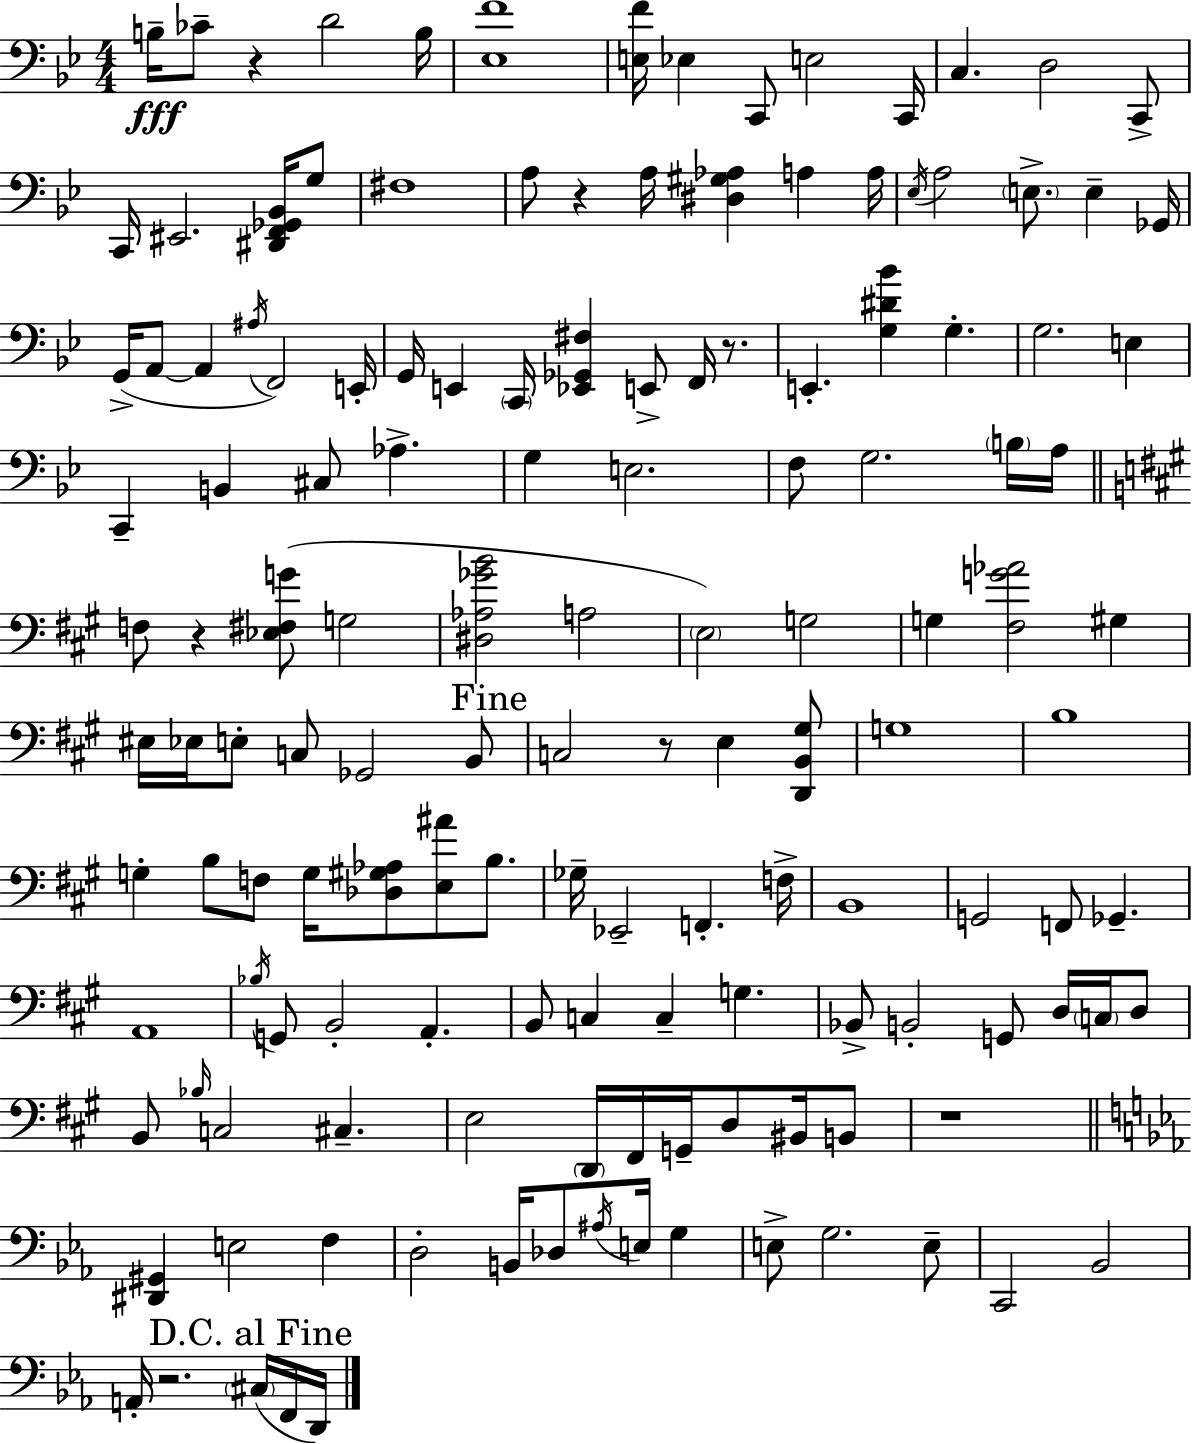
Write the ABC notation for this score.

X:1
T:
M:4/4
L:1/8
K:Bb clef=bass
!fff!!tenuto!=B,/2 !tenuto!_C z2 D4 =B,/2 | [E,F]8 | [=E,F]/2 _E,2 C,, =E,4 C,,/2 | C,3 D,4 !accent!C,, |
C,,/2 ^E,,6 [^D,,F,,_G,,B,,]/2 =G, | ^F,8 | A, z2 A,/2 [^D,^G,_A,]2 =A,2 =A,/2 | {/E,/2} A,4 !accent!=E,3/2 !tenuto!=E,2 _G,,/2 |
(!accent!G,,/2 A,,- A,,2 {/^A,/2} F,,4) .=E,,/2 | G,,/2 =E,,2 C,,/2 [_E,,_G,,^F,]2 !accent!=E,, =F,,/2 z3/2 | .=E,,3 [G,^DB]2 .G,3 | G,6 =E,2 |
!tenuto!C,,2 =B,,2 ^C, !accent!_A,3 | G,2 =E,6 | F, G,6 =B,/2 A,/2 ||
K:A clef=bass
=F, z2 ([_E,^F,=G] =G,4 | [^D,_A,_GB]4 =A,4 | E,4) =G,4 | =G,2 [F,=G_A]4 ^G,2 |
^E,/2 _E,/2 .=E, =C, _G,,4 B,, "^Fine"| =C,4 z E,2 [D,,B,,G,] | =G,8 | B,8 |
.=G,2 B, =F, =G,/2 [_D,^G,_A,] [E,^A] B,3/2 | !tenuto!_G,/2 !tenuto!_E,,4 .=F,,3 !accent!=F,/2 | B,,8 | =G,,4 =F,, !tenuto!_G,,3 |
A,,8 | {/_B,/2} =G,, .=B,,4 .A,,3 | B,, =C,2 !tenuto!=C,2 =G,3 | !accent!_B,, .=B,,4 =G,, D,/2 =C,/2 D, |
B,, {_B,/2} =C,4 !tenuto!^C,3 | E,4 D,,/2 F,,/2 !tenuto!=G,,/2 D, ^B,,/2 =B,, | z8 ||
K:Eb clef=bass
[^D,,^G,,]2 =E,4 F,2 | .D,4 =B,,/2 _D, {/^A,/2} =E,/2 G,2 | !accent!=E, G,6 !tenuto!=E, | C,,4 B,,4 |
.=A,,/2 z6 (^C,/2 F,,/2 D,,/2) "^D.C. al Fine"|]